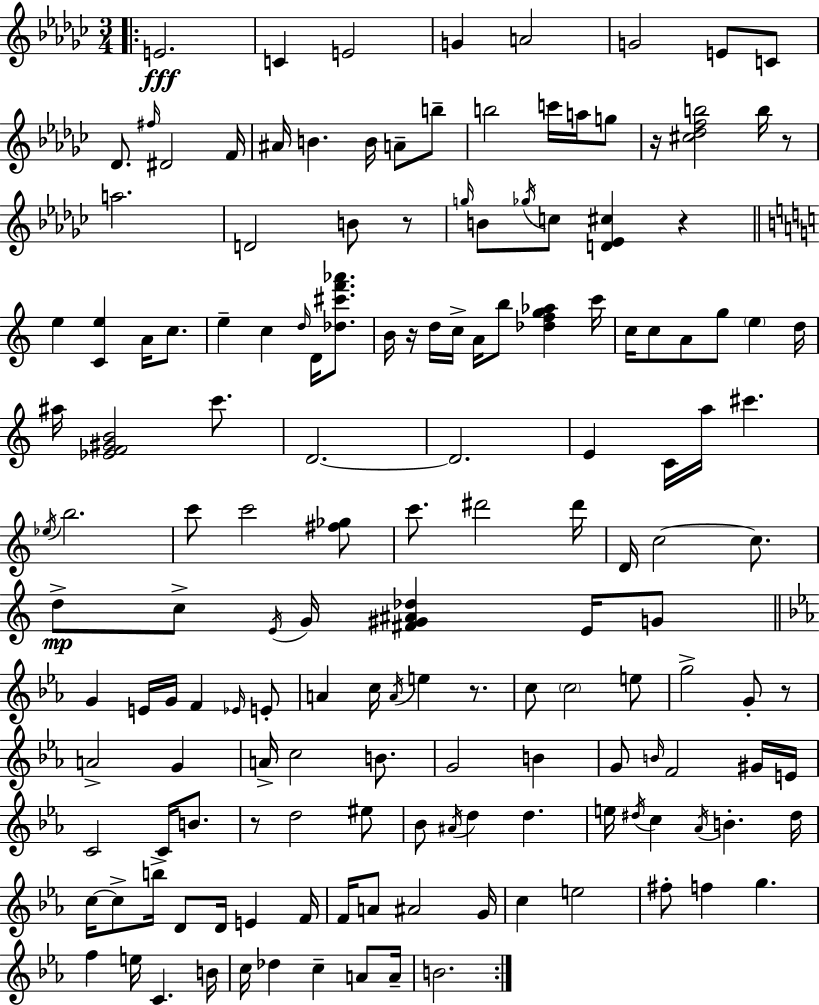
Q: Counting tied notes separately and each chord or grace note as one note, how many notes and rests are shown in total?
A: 156